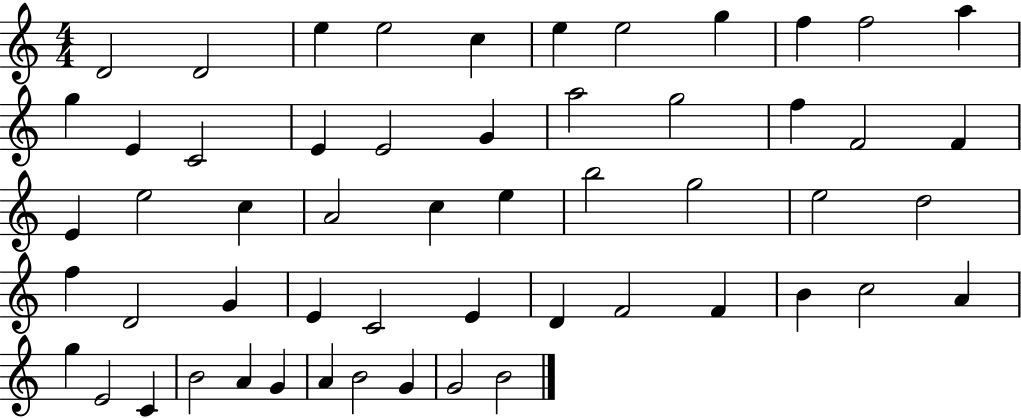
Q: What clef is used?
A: treble